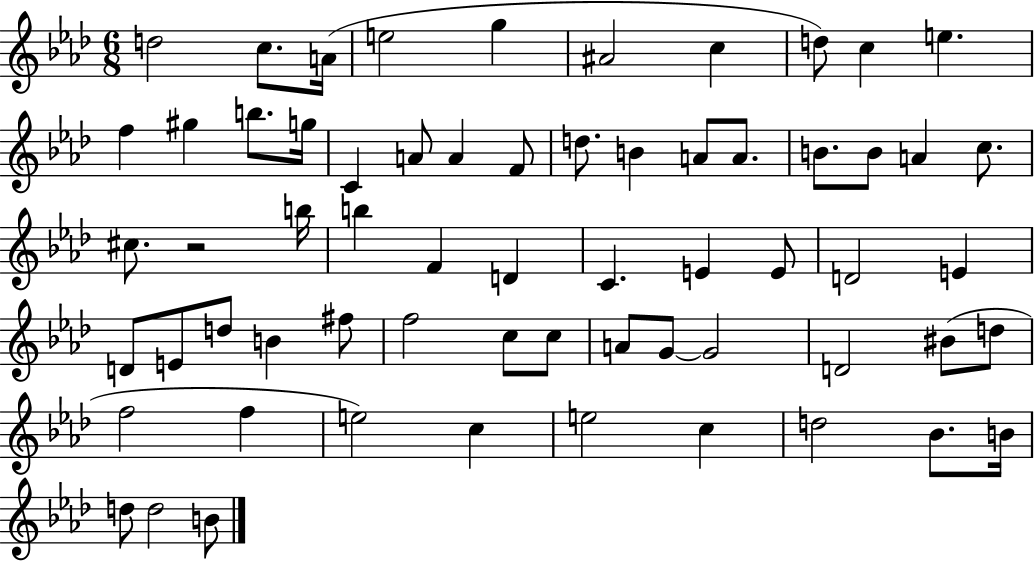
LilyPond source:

{
  \clef treble
  \numericTimeSignature
  \time 6/8
  \key aes \major
  d''2 c''8. a'16( | e''2 g''4 | ais'2 c''4 | d''8) c''4 e''4. | \break f''4 gis''4 b''8. g''16 | c'4 a'8 a'4 f'8 | d''8. b'4 a'8 a'8. | b'8. b'8 a'4 c''8. | \break cis''8. r2 b''16 | b''4 f'4 d'4 | c'4. e'4 e'8 | d'2 e'4 | \break d'8 e'8 d''8 b'4 fis''8 | f''2 c''8 c''8 | a'8 g'8~ g'2 | d'2 bis'8( d''8 | \break f''2 f''4 | e''2) c''4 | e''2 c''4 | d''2 bes'8. b'16 | \break d''8 d''2 b'8 | \bar "|."
}